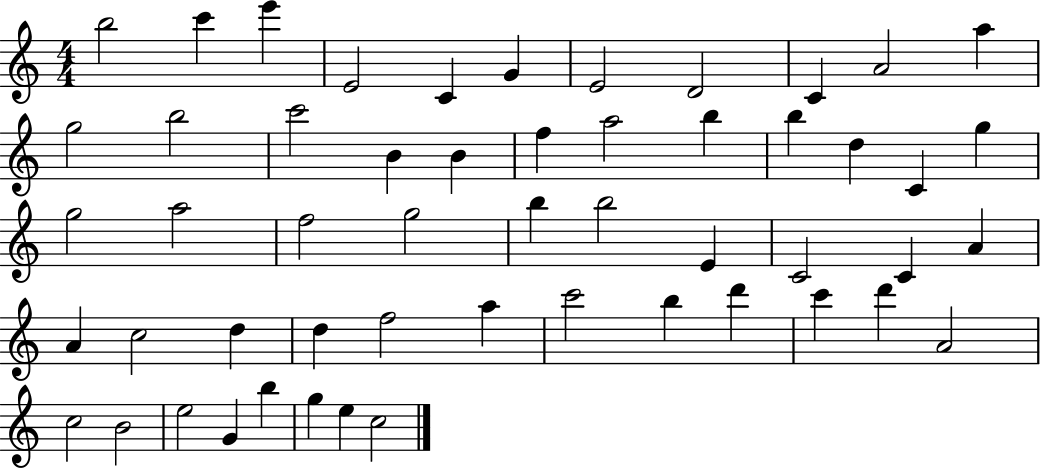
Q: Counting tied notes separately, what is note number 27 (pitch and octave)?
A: G5